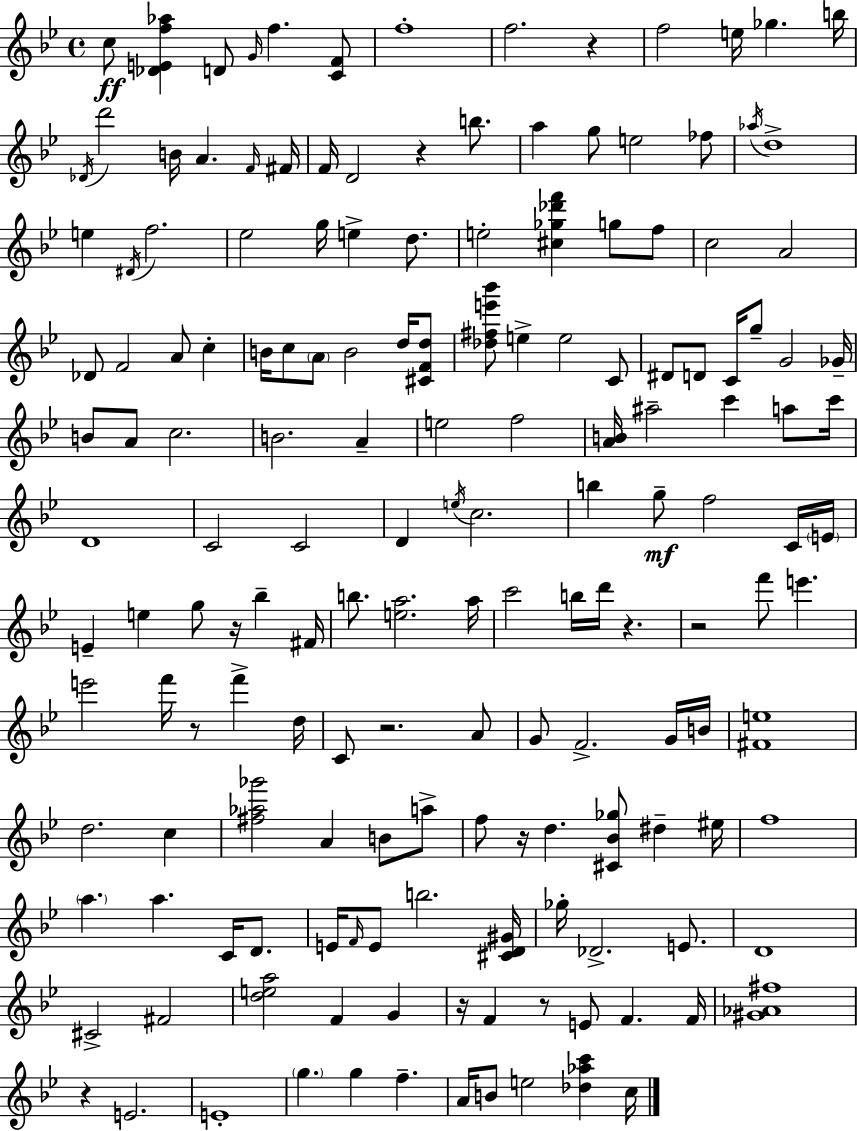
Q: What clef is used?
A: treble